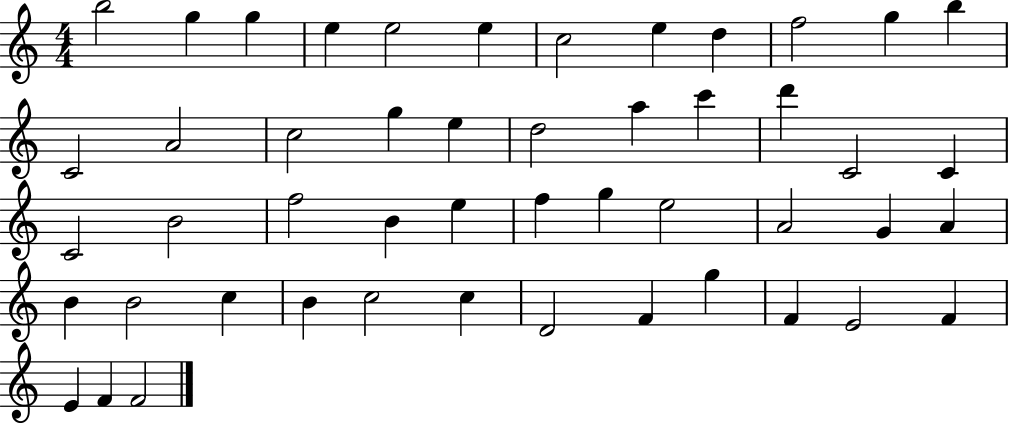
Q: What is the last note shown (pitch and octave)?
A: F4